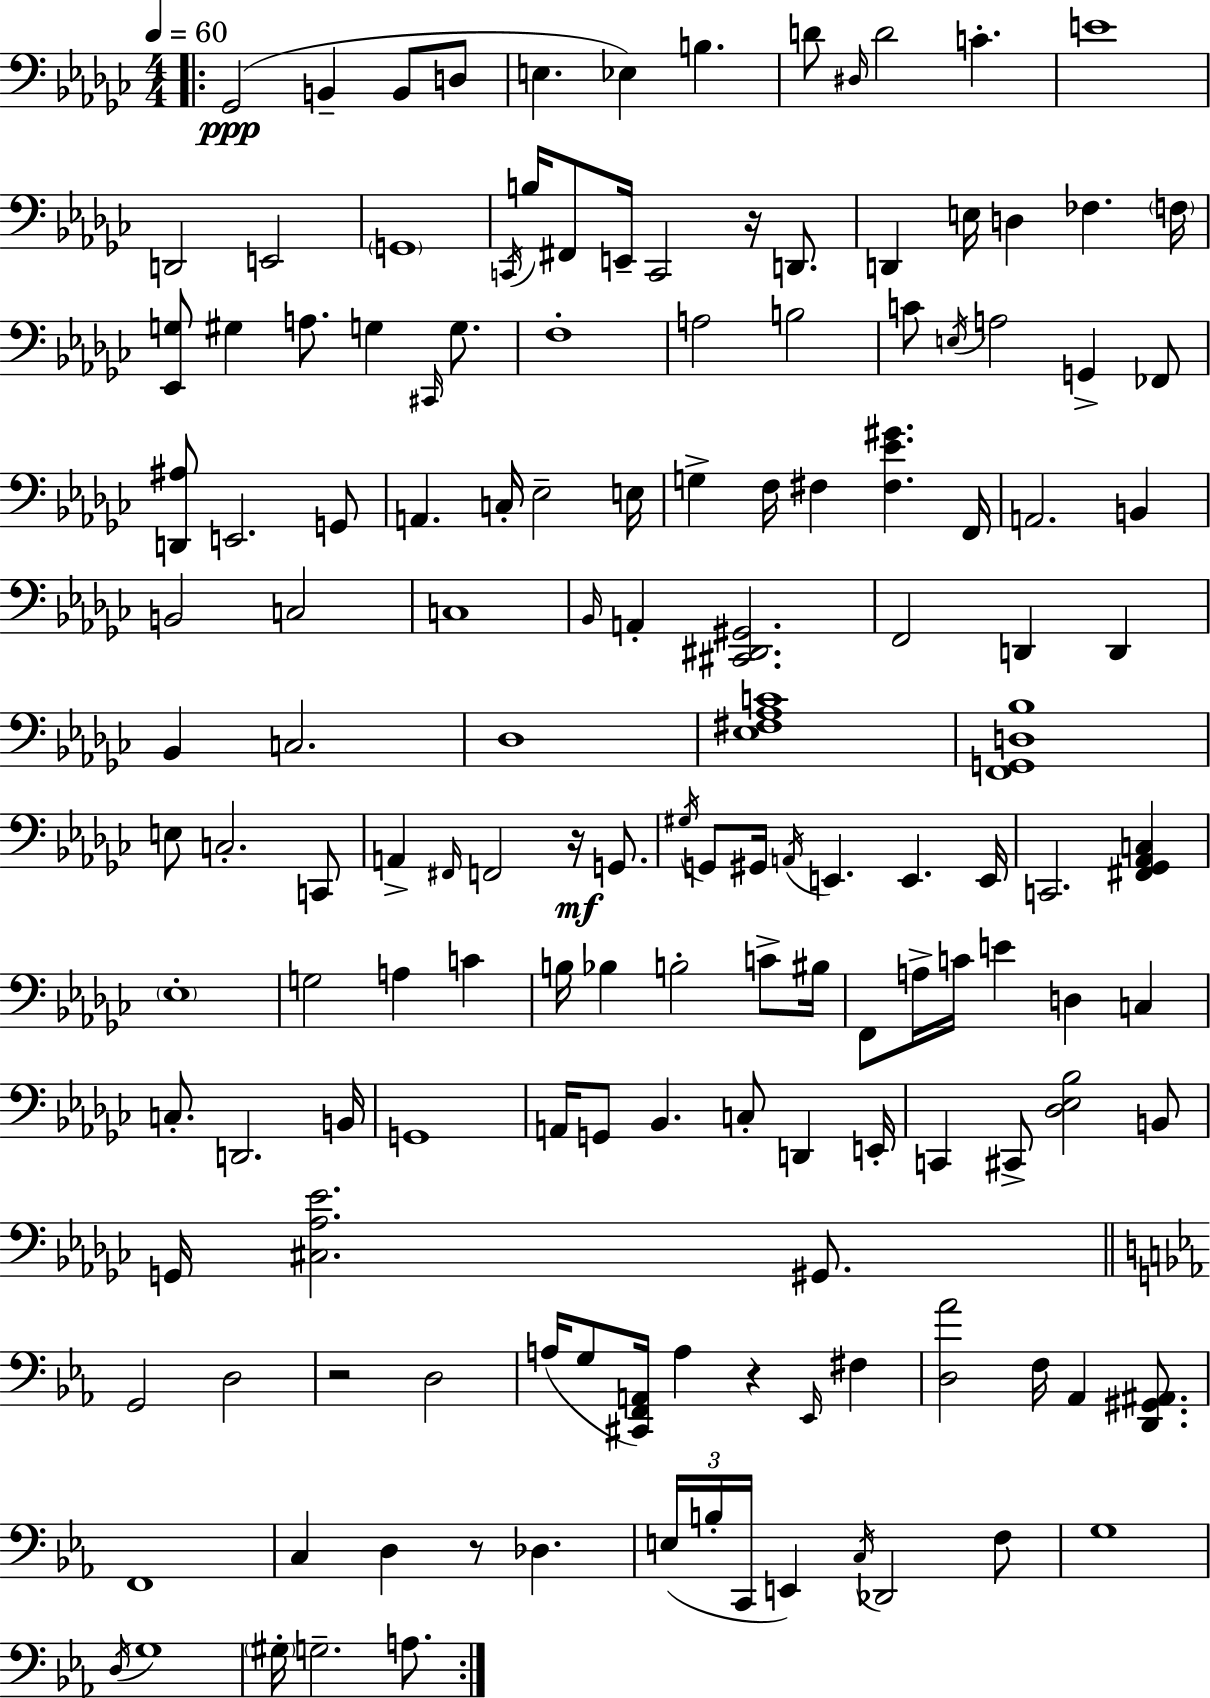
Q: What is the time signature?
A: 4/4